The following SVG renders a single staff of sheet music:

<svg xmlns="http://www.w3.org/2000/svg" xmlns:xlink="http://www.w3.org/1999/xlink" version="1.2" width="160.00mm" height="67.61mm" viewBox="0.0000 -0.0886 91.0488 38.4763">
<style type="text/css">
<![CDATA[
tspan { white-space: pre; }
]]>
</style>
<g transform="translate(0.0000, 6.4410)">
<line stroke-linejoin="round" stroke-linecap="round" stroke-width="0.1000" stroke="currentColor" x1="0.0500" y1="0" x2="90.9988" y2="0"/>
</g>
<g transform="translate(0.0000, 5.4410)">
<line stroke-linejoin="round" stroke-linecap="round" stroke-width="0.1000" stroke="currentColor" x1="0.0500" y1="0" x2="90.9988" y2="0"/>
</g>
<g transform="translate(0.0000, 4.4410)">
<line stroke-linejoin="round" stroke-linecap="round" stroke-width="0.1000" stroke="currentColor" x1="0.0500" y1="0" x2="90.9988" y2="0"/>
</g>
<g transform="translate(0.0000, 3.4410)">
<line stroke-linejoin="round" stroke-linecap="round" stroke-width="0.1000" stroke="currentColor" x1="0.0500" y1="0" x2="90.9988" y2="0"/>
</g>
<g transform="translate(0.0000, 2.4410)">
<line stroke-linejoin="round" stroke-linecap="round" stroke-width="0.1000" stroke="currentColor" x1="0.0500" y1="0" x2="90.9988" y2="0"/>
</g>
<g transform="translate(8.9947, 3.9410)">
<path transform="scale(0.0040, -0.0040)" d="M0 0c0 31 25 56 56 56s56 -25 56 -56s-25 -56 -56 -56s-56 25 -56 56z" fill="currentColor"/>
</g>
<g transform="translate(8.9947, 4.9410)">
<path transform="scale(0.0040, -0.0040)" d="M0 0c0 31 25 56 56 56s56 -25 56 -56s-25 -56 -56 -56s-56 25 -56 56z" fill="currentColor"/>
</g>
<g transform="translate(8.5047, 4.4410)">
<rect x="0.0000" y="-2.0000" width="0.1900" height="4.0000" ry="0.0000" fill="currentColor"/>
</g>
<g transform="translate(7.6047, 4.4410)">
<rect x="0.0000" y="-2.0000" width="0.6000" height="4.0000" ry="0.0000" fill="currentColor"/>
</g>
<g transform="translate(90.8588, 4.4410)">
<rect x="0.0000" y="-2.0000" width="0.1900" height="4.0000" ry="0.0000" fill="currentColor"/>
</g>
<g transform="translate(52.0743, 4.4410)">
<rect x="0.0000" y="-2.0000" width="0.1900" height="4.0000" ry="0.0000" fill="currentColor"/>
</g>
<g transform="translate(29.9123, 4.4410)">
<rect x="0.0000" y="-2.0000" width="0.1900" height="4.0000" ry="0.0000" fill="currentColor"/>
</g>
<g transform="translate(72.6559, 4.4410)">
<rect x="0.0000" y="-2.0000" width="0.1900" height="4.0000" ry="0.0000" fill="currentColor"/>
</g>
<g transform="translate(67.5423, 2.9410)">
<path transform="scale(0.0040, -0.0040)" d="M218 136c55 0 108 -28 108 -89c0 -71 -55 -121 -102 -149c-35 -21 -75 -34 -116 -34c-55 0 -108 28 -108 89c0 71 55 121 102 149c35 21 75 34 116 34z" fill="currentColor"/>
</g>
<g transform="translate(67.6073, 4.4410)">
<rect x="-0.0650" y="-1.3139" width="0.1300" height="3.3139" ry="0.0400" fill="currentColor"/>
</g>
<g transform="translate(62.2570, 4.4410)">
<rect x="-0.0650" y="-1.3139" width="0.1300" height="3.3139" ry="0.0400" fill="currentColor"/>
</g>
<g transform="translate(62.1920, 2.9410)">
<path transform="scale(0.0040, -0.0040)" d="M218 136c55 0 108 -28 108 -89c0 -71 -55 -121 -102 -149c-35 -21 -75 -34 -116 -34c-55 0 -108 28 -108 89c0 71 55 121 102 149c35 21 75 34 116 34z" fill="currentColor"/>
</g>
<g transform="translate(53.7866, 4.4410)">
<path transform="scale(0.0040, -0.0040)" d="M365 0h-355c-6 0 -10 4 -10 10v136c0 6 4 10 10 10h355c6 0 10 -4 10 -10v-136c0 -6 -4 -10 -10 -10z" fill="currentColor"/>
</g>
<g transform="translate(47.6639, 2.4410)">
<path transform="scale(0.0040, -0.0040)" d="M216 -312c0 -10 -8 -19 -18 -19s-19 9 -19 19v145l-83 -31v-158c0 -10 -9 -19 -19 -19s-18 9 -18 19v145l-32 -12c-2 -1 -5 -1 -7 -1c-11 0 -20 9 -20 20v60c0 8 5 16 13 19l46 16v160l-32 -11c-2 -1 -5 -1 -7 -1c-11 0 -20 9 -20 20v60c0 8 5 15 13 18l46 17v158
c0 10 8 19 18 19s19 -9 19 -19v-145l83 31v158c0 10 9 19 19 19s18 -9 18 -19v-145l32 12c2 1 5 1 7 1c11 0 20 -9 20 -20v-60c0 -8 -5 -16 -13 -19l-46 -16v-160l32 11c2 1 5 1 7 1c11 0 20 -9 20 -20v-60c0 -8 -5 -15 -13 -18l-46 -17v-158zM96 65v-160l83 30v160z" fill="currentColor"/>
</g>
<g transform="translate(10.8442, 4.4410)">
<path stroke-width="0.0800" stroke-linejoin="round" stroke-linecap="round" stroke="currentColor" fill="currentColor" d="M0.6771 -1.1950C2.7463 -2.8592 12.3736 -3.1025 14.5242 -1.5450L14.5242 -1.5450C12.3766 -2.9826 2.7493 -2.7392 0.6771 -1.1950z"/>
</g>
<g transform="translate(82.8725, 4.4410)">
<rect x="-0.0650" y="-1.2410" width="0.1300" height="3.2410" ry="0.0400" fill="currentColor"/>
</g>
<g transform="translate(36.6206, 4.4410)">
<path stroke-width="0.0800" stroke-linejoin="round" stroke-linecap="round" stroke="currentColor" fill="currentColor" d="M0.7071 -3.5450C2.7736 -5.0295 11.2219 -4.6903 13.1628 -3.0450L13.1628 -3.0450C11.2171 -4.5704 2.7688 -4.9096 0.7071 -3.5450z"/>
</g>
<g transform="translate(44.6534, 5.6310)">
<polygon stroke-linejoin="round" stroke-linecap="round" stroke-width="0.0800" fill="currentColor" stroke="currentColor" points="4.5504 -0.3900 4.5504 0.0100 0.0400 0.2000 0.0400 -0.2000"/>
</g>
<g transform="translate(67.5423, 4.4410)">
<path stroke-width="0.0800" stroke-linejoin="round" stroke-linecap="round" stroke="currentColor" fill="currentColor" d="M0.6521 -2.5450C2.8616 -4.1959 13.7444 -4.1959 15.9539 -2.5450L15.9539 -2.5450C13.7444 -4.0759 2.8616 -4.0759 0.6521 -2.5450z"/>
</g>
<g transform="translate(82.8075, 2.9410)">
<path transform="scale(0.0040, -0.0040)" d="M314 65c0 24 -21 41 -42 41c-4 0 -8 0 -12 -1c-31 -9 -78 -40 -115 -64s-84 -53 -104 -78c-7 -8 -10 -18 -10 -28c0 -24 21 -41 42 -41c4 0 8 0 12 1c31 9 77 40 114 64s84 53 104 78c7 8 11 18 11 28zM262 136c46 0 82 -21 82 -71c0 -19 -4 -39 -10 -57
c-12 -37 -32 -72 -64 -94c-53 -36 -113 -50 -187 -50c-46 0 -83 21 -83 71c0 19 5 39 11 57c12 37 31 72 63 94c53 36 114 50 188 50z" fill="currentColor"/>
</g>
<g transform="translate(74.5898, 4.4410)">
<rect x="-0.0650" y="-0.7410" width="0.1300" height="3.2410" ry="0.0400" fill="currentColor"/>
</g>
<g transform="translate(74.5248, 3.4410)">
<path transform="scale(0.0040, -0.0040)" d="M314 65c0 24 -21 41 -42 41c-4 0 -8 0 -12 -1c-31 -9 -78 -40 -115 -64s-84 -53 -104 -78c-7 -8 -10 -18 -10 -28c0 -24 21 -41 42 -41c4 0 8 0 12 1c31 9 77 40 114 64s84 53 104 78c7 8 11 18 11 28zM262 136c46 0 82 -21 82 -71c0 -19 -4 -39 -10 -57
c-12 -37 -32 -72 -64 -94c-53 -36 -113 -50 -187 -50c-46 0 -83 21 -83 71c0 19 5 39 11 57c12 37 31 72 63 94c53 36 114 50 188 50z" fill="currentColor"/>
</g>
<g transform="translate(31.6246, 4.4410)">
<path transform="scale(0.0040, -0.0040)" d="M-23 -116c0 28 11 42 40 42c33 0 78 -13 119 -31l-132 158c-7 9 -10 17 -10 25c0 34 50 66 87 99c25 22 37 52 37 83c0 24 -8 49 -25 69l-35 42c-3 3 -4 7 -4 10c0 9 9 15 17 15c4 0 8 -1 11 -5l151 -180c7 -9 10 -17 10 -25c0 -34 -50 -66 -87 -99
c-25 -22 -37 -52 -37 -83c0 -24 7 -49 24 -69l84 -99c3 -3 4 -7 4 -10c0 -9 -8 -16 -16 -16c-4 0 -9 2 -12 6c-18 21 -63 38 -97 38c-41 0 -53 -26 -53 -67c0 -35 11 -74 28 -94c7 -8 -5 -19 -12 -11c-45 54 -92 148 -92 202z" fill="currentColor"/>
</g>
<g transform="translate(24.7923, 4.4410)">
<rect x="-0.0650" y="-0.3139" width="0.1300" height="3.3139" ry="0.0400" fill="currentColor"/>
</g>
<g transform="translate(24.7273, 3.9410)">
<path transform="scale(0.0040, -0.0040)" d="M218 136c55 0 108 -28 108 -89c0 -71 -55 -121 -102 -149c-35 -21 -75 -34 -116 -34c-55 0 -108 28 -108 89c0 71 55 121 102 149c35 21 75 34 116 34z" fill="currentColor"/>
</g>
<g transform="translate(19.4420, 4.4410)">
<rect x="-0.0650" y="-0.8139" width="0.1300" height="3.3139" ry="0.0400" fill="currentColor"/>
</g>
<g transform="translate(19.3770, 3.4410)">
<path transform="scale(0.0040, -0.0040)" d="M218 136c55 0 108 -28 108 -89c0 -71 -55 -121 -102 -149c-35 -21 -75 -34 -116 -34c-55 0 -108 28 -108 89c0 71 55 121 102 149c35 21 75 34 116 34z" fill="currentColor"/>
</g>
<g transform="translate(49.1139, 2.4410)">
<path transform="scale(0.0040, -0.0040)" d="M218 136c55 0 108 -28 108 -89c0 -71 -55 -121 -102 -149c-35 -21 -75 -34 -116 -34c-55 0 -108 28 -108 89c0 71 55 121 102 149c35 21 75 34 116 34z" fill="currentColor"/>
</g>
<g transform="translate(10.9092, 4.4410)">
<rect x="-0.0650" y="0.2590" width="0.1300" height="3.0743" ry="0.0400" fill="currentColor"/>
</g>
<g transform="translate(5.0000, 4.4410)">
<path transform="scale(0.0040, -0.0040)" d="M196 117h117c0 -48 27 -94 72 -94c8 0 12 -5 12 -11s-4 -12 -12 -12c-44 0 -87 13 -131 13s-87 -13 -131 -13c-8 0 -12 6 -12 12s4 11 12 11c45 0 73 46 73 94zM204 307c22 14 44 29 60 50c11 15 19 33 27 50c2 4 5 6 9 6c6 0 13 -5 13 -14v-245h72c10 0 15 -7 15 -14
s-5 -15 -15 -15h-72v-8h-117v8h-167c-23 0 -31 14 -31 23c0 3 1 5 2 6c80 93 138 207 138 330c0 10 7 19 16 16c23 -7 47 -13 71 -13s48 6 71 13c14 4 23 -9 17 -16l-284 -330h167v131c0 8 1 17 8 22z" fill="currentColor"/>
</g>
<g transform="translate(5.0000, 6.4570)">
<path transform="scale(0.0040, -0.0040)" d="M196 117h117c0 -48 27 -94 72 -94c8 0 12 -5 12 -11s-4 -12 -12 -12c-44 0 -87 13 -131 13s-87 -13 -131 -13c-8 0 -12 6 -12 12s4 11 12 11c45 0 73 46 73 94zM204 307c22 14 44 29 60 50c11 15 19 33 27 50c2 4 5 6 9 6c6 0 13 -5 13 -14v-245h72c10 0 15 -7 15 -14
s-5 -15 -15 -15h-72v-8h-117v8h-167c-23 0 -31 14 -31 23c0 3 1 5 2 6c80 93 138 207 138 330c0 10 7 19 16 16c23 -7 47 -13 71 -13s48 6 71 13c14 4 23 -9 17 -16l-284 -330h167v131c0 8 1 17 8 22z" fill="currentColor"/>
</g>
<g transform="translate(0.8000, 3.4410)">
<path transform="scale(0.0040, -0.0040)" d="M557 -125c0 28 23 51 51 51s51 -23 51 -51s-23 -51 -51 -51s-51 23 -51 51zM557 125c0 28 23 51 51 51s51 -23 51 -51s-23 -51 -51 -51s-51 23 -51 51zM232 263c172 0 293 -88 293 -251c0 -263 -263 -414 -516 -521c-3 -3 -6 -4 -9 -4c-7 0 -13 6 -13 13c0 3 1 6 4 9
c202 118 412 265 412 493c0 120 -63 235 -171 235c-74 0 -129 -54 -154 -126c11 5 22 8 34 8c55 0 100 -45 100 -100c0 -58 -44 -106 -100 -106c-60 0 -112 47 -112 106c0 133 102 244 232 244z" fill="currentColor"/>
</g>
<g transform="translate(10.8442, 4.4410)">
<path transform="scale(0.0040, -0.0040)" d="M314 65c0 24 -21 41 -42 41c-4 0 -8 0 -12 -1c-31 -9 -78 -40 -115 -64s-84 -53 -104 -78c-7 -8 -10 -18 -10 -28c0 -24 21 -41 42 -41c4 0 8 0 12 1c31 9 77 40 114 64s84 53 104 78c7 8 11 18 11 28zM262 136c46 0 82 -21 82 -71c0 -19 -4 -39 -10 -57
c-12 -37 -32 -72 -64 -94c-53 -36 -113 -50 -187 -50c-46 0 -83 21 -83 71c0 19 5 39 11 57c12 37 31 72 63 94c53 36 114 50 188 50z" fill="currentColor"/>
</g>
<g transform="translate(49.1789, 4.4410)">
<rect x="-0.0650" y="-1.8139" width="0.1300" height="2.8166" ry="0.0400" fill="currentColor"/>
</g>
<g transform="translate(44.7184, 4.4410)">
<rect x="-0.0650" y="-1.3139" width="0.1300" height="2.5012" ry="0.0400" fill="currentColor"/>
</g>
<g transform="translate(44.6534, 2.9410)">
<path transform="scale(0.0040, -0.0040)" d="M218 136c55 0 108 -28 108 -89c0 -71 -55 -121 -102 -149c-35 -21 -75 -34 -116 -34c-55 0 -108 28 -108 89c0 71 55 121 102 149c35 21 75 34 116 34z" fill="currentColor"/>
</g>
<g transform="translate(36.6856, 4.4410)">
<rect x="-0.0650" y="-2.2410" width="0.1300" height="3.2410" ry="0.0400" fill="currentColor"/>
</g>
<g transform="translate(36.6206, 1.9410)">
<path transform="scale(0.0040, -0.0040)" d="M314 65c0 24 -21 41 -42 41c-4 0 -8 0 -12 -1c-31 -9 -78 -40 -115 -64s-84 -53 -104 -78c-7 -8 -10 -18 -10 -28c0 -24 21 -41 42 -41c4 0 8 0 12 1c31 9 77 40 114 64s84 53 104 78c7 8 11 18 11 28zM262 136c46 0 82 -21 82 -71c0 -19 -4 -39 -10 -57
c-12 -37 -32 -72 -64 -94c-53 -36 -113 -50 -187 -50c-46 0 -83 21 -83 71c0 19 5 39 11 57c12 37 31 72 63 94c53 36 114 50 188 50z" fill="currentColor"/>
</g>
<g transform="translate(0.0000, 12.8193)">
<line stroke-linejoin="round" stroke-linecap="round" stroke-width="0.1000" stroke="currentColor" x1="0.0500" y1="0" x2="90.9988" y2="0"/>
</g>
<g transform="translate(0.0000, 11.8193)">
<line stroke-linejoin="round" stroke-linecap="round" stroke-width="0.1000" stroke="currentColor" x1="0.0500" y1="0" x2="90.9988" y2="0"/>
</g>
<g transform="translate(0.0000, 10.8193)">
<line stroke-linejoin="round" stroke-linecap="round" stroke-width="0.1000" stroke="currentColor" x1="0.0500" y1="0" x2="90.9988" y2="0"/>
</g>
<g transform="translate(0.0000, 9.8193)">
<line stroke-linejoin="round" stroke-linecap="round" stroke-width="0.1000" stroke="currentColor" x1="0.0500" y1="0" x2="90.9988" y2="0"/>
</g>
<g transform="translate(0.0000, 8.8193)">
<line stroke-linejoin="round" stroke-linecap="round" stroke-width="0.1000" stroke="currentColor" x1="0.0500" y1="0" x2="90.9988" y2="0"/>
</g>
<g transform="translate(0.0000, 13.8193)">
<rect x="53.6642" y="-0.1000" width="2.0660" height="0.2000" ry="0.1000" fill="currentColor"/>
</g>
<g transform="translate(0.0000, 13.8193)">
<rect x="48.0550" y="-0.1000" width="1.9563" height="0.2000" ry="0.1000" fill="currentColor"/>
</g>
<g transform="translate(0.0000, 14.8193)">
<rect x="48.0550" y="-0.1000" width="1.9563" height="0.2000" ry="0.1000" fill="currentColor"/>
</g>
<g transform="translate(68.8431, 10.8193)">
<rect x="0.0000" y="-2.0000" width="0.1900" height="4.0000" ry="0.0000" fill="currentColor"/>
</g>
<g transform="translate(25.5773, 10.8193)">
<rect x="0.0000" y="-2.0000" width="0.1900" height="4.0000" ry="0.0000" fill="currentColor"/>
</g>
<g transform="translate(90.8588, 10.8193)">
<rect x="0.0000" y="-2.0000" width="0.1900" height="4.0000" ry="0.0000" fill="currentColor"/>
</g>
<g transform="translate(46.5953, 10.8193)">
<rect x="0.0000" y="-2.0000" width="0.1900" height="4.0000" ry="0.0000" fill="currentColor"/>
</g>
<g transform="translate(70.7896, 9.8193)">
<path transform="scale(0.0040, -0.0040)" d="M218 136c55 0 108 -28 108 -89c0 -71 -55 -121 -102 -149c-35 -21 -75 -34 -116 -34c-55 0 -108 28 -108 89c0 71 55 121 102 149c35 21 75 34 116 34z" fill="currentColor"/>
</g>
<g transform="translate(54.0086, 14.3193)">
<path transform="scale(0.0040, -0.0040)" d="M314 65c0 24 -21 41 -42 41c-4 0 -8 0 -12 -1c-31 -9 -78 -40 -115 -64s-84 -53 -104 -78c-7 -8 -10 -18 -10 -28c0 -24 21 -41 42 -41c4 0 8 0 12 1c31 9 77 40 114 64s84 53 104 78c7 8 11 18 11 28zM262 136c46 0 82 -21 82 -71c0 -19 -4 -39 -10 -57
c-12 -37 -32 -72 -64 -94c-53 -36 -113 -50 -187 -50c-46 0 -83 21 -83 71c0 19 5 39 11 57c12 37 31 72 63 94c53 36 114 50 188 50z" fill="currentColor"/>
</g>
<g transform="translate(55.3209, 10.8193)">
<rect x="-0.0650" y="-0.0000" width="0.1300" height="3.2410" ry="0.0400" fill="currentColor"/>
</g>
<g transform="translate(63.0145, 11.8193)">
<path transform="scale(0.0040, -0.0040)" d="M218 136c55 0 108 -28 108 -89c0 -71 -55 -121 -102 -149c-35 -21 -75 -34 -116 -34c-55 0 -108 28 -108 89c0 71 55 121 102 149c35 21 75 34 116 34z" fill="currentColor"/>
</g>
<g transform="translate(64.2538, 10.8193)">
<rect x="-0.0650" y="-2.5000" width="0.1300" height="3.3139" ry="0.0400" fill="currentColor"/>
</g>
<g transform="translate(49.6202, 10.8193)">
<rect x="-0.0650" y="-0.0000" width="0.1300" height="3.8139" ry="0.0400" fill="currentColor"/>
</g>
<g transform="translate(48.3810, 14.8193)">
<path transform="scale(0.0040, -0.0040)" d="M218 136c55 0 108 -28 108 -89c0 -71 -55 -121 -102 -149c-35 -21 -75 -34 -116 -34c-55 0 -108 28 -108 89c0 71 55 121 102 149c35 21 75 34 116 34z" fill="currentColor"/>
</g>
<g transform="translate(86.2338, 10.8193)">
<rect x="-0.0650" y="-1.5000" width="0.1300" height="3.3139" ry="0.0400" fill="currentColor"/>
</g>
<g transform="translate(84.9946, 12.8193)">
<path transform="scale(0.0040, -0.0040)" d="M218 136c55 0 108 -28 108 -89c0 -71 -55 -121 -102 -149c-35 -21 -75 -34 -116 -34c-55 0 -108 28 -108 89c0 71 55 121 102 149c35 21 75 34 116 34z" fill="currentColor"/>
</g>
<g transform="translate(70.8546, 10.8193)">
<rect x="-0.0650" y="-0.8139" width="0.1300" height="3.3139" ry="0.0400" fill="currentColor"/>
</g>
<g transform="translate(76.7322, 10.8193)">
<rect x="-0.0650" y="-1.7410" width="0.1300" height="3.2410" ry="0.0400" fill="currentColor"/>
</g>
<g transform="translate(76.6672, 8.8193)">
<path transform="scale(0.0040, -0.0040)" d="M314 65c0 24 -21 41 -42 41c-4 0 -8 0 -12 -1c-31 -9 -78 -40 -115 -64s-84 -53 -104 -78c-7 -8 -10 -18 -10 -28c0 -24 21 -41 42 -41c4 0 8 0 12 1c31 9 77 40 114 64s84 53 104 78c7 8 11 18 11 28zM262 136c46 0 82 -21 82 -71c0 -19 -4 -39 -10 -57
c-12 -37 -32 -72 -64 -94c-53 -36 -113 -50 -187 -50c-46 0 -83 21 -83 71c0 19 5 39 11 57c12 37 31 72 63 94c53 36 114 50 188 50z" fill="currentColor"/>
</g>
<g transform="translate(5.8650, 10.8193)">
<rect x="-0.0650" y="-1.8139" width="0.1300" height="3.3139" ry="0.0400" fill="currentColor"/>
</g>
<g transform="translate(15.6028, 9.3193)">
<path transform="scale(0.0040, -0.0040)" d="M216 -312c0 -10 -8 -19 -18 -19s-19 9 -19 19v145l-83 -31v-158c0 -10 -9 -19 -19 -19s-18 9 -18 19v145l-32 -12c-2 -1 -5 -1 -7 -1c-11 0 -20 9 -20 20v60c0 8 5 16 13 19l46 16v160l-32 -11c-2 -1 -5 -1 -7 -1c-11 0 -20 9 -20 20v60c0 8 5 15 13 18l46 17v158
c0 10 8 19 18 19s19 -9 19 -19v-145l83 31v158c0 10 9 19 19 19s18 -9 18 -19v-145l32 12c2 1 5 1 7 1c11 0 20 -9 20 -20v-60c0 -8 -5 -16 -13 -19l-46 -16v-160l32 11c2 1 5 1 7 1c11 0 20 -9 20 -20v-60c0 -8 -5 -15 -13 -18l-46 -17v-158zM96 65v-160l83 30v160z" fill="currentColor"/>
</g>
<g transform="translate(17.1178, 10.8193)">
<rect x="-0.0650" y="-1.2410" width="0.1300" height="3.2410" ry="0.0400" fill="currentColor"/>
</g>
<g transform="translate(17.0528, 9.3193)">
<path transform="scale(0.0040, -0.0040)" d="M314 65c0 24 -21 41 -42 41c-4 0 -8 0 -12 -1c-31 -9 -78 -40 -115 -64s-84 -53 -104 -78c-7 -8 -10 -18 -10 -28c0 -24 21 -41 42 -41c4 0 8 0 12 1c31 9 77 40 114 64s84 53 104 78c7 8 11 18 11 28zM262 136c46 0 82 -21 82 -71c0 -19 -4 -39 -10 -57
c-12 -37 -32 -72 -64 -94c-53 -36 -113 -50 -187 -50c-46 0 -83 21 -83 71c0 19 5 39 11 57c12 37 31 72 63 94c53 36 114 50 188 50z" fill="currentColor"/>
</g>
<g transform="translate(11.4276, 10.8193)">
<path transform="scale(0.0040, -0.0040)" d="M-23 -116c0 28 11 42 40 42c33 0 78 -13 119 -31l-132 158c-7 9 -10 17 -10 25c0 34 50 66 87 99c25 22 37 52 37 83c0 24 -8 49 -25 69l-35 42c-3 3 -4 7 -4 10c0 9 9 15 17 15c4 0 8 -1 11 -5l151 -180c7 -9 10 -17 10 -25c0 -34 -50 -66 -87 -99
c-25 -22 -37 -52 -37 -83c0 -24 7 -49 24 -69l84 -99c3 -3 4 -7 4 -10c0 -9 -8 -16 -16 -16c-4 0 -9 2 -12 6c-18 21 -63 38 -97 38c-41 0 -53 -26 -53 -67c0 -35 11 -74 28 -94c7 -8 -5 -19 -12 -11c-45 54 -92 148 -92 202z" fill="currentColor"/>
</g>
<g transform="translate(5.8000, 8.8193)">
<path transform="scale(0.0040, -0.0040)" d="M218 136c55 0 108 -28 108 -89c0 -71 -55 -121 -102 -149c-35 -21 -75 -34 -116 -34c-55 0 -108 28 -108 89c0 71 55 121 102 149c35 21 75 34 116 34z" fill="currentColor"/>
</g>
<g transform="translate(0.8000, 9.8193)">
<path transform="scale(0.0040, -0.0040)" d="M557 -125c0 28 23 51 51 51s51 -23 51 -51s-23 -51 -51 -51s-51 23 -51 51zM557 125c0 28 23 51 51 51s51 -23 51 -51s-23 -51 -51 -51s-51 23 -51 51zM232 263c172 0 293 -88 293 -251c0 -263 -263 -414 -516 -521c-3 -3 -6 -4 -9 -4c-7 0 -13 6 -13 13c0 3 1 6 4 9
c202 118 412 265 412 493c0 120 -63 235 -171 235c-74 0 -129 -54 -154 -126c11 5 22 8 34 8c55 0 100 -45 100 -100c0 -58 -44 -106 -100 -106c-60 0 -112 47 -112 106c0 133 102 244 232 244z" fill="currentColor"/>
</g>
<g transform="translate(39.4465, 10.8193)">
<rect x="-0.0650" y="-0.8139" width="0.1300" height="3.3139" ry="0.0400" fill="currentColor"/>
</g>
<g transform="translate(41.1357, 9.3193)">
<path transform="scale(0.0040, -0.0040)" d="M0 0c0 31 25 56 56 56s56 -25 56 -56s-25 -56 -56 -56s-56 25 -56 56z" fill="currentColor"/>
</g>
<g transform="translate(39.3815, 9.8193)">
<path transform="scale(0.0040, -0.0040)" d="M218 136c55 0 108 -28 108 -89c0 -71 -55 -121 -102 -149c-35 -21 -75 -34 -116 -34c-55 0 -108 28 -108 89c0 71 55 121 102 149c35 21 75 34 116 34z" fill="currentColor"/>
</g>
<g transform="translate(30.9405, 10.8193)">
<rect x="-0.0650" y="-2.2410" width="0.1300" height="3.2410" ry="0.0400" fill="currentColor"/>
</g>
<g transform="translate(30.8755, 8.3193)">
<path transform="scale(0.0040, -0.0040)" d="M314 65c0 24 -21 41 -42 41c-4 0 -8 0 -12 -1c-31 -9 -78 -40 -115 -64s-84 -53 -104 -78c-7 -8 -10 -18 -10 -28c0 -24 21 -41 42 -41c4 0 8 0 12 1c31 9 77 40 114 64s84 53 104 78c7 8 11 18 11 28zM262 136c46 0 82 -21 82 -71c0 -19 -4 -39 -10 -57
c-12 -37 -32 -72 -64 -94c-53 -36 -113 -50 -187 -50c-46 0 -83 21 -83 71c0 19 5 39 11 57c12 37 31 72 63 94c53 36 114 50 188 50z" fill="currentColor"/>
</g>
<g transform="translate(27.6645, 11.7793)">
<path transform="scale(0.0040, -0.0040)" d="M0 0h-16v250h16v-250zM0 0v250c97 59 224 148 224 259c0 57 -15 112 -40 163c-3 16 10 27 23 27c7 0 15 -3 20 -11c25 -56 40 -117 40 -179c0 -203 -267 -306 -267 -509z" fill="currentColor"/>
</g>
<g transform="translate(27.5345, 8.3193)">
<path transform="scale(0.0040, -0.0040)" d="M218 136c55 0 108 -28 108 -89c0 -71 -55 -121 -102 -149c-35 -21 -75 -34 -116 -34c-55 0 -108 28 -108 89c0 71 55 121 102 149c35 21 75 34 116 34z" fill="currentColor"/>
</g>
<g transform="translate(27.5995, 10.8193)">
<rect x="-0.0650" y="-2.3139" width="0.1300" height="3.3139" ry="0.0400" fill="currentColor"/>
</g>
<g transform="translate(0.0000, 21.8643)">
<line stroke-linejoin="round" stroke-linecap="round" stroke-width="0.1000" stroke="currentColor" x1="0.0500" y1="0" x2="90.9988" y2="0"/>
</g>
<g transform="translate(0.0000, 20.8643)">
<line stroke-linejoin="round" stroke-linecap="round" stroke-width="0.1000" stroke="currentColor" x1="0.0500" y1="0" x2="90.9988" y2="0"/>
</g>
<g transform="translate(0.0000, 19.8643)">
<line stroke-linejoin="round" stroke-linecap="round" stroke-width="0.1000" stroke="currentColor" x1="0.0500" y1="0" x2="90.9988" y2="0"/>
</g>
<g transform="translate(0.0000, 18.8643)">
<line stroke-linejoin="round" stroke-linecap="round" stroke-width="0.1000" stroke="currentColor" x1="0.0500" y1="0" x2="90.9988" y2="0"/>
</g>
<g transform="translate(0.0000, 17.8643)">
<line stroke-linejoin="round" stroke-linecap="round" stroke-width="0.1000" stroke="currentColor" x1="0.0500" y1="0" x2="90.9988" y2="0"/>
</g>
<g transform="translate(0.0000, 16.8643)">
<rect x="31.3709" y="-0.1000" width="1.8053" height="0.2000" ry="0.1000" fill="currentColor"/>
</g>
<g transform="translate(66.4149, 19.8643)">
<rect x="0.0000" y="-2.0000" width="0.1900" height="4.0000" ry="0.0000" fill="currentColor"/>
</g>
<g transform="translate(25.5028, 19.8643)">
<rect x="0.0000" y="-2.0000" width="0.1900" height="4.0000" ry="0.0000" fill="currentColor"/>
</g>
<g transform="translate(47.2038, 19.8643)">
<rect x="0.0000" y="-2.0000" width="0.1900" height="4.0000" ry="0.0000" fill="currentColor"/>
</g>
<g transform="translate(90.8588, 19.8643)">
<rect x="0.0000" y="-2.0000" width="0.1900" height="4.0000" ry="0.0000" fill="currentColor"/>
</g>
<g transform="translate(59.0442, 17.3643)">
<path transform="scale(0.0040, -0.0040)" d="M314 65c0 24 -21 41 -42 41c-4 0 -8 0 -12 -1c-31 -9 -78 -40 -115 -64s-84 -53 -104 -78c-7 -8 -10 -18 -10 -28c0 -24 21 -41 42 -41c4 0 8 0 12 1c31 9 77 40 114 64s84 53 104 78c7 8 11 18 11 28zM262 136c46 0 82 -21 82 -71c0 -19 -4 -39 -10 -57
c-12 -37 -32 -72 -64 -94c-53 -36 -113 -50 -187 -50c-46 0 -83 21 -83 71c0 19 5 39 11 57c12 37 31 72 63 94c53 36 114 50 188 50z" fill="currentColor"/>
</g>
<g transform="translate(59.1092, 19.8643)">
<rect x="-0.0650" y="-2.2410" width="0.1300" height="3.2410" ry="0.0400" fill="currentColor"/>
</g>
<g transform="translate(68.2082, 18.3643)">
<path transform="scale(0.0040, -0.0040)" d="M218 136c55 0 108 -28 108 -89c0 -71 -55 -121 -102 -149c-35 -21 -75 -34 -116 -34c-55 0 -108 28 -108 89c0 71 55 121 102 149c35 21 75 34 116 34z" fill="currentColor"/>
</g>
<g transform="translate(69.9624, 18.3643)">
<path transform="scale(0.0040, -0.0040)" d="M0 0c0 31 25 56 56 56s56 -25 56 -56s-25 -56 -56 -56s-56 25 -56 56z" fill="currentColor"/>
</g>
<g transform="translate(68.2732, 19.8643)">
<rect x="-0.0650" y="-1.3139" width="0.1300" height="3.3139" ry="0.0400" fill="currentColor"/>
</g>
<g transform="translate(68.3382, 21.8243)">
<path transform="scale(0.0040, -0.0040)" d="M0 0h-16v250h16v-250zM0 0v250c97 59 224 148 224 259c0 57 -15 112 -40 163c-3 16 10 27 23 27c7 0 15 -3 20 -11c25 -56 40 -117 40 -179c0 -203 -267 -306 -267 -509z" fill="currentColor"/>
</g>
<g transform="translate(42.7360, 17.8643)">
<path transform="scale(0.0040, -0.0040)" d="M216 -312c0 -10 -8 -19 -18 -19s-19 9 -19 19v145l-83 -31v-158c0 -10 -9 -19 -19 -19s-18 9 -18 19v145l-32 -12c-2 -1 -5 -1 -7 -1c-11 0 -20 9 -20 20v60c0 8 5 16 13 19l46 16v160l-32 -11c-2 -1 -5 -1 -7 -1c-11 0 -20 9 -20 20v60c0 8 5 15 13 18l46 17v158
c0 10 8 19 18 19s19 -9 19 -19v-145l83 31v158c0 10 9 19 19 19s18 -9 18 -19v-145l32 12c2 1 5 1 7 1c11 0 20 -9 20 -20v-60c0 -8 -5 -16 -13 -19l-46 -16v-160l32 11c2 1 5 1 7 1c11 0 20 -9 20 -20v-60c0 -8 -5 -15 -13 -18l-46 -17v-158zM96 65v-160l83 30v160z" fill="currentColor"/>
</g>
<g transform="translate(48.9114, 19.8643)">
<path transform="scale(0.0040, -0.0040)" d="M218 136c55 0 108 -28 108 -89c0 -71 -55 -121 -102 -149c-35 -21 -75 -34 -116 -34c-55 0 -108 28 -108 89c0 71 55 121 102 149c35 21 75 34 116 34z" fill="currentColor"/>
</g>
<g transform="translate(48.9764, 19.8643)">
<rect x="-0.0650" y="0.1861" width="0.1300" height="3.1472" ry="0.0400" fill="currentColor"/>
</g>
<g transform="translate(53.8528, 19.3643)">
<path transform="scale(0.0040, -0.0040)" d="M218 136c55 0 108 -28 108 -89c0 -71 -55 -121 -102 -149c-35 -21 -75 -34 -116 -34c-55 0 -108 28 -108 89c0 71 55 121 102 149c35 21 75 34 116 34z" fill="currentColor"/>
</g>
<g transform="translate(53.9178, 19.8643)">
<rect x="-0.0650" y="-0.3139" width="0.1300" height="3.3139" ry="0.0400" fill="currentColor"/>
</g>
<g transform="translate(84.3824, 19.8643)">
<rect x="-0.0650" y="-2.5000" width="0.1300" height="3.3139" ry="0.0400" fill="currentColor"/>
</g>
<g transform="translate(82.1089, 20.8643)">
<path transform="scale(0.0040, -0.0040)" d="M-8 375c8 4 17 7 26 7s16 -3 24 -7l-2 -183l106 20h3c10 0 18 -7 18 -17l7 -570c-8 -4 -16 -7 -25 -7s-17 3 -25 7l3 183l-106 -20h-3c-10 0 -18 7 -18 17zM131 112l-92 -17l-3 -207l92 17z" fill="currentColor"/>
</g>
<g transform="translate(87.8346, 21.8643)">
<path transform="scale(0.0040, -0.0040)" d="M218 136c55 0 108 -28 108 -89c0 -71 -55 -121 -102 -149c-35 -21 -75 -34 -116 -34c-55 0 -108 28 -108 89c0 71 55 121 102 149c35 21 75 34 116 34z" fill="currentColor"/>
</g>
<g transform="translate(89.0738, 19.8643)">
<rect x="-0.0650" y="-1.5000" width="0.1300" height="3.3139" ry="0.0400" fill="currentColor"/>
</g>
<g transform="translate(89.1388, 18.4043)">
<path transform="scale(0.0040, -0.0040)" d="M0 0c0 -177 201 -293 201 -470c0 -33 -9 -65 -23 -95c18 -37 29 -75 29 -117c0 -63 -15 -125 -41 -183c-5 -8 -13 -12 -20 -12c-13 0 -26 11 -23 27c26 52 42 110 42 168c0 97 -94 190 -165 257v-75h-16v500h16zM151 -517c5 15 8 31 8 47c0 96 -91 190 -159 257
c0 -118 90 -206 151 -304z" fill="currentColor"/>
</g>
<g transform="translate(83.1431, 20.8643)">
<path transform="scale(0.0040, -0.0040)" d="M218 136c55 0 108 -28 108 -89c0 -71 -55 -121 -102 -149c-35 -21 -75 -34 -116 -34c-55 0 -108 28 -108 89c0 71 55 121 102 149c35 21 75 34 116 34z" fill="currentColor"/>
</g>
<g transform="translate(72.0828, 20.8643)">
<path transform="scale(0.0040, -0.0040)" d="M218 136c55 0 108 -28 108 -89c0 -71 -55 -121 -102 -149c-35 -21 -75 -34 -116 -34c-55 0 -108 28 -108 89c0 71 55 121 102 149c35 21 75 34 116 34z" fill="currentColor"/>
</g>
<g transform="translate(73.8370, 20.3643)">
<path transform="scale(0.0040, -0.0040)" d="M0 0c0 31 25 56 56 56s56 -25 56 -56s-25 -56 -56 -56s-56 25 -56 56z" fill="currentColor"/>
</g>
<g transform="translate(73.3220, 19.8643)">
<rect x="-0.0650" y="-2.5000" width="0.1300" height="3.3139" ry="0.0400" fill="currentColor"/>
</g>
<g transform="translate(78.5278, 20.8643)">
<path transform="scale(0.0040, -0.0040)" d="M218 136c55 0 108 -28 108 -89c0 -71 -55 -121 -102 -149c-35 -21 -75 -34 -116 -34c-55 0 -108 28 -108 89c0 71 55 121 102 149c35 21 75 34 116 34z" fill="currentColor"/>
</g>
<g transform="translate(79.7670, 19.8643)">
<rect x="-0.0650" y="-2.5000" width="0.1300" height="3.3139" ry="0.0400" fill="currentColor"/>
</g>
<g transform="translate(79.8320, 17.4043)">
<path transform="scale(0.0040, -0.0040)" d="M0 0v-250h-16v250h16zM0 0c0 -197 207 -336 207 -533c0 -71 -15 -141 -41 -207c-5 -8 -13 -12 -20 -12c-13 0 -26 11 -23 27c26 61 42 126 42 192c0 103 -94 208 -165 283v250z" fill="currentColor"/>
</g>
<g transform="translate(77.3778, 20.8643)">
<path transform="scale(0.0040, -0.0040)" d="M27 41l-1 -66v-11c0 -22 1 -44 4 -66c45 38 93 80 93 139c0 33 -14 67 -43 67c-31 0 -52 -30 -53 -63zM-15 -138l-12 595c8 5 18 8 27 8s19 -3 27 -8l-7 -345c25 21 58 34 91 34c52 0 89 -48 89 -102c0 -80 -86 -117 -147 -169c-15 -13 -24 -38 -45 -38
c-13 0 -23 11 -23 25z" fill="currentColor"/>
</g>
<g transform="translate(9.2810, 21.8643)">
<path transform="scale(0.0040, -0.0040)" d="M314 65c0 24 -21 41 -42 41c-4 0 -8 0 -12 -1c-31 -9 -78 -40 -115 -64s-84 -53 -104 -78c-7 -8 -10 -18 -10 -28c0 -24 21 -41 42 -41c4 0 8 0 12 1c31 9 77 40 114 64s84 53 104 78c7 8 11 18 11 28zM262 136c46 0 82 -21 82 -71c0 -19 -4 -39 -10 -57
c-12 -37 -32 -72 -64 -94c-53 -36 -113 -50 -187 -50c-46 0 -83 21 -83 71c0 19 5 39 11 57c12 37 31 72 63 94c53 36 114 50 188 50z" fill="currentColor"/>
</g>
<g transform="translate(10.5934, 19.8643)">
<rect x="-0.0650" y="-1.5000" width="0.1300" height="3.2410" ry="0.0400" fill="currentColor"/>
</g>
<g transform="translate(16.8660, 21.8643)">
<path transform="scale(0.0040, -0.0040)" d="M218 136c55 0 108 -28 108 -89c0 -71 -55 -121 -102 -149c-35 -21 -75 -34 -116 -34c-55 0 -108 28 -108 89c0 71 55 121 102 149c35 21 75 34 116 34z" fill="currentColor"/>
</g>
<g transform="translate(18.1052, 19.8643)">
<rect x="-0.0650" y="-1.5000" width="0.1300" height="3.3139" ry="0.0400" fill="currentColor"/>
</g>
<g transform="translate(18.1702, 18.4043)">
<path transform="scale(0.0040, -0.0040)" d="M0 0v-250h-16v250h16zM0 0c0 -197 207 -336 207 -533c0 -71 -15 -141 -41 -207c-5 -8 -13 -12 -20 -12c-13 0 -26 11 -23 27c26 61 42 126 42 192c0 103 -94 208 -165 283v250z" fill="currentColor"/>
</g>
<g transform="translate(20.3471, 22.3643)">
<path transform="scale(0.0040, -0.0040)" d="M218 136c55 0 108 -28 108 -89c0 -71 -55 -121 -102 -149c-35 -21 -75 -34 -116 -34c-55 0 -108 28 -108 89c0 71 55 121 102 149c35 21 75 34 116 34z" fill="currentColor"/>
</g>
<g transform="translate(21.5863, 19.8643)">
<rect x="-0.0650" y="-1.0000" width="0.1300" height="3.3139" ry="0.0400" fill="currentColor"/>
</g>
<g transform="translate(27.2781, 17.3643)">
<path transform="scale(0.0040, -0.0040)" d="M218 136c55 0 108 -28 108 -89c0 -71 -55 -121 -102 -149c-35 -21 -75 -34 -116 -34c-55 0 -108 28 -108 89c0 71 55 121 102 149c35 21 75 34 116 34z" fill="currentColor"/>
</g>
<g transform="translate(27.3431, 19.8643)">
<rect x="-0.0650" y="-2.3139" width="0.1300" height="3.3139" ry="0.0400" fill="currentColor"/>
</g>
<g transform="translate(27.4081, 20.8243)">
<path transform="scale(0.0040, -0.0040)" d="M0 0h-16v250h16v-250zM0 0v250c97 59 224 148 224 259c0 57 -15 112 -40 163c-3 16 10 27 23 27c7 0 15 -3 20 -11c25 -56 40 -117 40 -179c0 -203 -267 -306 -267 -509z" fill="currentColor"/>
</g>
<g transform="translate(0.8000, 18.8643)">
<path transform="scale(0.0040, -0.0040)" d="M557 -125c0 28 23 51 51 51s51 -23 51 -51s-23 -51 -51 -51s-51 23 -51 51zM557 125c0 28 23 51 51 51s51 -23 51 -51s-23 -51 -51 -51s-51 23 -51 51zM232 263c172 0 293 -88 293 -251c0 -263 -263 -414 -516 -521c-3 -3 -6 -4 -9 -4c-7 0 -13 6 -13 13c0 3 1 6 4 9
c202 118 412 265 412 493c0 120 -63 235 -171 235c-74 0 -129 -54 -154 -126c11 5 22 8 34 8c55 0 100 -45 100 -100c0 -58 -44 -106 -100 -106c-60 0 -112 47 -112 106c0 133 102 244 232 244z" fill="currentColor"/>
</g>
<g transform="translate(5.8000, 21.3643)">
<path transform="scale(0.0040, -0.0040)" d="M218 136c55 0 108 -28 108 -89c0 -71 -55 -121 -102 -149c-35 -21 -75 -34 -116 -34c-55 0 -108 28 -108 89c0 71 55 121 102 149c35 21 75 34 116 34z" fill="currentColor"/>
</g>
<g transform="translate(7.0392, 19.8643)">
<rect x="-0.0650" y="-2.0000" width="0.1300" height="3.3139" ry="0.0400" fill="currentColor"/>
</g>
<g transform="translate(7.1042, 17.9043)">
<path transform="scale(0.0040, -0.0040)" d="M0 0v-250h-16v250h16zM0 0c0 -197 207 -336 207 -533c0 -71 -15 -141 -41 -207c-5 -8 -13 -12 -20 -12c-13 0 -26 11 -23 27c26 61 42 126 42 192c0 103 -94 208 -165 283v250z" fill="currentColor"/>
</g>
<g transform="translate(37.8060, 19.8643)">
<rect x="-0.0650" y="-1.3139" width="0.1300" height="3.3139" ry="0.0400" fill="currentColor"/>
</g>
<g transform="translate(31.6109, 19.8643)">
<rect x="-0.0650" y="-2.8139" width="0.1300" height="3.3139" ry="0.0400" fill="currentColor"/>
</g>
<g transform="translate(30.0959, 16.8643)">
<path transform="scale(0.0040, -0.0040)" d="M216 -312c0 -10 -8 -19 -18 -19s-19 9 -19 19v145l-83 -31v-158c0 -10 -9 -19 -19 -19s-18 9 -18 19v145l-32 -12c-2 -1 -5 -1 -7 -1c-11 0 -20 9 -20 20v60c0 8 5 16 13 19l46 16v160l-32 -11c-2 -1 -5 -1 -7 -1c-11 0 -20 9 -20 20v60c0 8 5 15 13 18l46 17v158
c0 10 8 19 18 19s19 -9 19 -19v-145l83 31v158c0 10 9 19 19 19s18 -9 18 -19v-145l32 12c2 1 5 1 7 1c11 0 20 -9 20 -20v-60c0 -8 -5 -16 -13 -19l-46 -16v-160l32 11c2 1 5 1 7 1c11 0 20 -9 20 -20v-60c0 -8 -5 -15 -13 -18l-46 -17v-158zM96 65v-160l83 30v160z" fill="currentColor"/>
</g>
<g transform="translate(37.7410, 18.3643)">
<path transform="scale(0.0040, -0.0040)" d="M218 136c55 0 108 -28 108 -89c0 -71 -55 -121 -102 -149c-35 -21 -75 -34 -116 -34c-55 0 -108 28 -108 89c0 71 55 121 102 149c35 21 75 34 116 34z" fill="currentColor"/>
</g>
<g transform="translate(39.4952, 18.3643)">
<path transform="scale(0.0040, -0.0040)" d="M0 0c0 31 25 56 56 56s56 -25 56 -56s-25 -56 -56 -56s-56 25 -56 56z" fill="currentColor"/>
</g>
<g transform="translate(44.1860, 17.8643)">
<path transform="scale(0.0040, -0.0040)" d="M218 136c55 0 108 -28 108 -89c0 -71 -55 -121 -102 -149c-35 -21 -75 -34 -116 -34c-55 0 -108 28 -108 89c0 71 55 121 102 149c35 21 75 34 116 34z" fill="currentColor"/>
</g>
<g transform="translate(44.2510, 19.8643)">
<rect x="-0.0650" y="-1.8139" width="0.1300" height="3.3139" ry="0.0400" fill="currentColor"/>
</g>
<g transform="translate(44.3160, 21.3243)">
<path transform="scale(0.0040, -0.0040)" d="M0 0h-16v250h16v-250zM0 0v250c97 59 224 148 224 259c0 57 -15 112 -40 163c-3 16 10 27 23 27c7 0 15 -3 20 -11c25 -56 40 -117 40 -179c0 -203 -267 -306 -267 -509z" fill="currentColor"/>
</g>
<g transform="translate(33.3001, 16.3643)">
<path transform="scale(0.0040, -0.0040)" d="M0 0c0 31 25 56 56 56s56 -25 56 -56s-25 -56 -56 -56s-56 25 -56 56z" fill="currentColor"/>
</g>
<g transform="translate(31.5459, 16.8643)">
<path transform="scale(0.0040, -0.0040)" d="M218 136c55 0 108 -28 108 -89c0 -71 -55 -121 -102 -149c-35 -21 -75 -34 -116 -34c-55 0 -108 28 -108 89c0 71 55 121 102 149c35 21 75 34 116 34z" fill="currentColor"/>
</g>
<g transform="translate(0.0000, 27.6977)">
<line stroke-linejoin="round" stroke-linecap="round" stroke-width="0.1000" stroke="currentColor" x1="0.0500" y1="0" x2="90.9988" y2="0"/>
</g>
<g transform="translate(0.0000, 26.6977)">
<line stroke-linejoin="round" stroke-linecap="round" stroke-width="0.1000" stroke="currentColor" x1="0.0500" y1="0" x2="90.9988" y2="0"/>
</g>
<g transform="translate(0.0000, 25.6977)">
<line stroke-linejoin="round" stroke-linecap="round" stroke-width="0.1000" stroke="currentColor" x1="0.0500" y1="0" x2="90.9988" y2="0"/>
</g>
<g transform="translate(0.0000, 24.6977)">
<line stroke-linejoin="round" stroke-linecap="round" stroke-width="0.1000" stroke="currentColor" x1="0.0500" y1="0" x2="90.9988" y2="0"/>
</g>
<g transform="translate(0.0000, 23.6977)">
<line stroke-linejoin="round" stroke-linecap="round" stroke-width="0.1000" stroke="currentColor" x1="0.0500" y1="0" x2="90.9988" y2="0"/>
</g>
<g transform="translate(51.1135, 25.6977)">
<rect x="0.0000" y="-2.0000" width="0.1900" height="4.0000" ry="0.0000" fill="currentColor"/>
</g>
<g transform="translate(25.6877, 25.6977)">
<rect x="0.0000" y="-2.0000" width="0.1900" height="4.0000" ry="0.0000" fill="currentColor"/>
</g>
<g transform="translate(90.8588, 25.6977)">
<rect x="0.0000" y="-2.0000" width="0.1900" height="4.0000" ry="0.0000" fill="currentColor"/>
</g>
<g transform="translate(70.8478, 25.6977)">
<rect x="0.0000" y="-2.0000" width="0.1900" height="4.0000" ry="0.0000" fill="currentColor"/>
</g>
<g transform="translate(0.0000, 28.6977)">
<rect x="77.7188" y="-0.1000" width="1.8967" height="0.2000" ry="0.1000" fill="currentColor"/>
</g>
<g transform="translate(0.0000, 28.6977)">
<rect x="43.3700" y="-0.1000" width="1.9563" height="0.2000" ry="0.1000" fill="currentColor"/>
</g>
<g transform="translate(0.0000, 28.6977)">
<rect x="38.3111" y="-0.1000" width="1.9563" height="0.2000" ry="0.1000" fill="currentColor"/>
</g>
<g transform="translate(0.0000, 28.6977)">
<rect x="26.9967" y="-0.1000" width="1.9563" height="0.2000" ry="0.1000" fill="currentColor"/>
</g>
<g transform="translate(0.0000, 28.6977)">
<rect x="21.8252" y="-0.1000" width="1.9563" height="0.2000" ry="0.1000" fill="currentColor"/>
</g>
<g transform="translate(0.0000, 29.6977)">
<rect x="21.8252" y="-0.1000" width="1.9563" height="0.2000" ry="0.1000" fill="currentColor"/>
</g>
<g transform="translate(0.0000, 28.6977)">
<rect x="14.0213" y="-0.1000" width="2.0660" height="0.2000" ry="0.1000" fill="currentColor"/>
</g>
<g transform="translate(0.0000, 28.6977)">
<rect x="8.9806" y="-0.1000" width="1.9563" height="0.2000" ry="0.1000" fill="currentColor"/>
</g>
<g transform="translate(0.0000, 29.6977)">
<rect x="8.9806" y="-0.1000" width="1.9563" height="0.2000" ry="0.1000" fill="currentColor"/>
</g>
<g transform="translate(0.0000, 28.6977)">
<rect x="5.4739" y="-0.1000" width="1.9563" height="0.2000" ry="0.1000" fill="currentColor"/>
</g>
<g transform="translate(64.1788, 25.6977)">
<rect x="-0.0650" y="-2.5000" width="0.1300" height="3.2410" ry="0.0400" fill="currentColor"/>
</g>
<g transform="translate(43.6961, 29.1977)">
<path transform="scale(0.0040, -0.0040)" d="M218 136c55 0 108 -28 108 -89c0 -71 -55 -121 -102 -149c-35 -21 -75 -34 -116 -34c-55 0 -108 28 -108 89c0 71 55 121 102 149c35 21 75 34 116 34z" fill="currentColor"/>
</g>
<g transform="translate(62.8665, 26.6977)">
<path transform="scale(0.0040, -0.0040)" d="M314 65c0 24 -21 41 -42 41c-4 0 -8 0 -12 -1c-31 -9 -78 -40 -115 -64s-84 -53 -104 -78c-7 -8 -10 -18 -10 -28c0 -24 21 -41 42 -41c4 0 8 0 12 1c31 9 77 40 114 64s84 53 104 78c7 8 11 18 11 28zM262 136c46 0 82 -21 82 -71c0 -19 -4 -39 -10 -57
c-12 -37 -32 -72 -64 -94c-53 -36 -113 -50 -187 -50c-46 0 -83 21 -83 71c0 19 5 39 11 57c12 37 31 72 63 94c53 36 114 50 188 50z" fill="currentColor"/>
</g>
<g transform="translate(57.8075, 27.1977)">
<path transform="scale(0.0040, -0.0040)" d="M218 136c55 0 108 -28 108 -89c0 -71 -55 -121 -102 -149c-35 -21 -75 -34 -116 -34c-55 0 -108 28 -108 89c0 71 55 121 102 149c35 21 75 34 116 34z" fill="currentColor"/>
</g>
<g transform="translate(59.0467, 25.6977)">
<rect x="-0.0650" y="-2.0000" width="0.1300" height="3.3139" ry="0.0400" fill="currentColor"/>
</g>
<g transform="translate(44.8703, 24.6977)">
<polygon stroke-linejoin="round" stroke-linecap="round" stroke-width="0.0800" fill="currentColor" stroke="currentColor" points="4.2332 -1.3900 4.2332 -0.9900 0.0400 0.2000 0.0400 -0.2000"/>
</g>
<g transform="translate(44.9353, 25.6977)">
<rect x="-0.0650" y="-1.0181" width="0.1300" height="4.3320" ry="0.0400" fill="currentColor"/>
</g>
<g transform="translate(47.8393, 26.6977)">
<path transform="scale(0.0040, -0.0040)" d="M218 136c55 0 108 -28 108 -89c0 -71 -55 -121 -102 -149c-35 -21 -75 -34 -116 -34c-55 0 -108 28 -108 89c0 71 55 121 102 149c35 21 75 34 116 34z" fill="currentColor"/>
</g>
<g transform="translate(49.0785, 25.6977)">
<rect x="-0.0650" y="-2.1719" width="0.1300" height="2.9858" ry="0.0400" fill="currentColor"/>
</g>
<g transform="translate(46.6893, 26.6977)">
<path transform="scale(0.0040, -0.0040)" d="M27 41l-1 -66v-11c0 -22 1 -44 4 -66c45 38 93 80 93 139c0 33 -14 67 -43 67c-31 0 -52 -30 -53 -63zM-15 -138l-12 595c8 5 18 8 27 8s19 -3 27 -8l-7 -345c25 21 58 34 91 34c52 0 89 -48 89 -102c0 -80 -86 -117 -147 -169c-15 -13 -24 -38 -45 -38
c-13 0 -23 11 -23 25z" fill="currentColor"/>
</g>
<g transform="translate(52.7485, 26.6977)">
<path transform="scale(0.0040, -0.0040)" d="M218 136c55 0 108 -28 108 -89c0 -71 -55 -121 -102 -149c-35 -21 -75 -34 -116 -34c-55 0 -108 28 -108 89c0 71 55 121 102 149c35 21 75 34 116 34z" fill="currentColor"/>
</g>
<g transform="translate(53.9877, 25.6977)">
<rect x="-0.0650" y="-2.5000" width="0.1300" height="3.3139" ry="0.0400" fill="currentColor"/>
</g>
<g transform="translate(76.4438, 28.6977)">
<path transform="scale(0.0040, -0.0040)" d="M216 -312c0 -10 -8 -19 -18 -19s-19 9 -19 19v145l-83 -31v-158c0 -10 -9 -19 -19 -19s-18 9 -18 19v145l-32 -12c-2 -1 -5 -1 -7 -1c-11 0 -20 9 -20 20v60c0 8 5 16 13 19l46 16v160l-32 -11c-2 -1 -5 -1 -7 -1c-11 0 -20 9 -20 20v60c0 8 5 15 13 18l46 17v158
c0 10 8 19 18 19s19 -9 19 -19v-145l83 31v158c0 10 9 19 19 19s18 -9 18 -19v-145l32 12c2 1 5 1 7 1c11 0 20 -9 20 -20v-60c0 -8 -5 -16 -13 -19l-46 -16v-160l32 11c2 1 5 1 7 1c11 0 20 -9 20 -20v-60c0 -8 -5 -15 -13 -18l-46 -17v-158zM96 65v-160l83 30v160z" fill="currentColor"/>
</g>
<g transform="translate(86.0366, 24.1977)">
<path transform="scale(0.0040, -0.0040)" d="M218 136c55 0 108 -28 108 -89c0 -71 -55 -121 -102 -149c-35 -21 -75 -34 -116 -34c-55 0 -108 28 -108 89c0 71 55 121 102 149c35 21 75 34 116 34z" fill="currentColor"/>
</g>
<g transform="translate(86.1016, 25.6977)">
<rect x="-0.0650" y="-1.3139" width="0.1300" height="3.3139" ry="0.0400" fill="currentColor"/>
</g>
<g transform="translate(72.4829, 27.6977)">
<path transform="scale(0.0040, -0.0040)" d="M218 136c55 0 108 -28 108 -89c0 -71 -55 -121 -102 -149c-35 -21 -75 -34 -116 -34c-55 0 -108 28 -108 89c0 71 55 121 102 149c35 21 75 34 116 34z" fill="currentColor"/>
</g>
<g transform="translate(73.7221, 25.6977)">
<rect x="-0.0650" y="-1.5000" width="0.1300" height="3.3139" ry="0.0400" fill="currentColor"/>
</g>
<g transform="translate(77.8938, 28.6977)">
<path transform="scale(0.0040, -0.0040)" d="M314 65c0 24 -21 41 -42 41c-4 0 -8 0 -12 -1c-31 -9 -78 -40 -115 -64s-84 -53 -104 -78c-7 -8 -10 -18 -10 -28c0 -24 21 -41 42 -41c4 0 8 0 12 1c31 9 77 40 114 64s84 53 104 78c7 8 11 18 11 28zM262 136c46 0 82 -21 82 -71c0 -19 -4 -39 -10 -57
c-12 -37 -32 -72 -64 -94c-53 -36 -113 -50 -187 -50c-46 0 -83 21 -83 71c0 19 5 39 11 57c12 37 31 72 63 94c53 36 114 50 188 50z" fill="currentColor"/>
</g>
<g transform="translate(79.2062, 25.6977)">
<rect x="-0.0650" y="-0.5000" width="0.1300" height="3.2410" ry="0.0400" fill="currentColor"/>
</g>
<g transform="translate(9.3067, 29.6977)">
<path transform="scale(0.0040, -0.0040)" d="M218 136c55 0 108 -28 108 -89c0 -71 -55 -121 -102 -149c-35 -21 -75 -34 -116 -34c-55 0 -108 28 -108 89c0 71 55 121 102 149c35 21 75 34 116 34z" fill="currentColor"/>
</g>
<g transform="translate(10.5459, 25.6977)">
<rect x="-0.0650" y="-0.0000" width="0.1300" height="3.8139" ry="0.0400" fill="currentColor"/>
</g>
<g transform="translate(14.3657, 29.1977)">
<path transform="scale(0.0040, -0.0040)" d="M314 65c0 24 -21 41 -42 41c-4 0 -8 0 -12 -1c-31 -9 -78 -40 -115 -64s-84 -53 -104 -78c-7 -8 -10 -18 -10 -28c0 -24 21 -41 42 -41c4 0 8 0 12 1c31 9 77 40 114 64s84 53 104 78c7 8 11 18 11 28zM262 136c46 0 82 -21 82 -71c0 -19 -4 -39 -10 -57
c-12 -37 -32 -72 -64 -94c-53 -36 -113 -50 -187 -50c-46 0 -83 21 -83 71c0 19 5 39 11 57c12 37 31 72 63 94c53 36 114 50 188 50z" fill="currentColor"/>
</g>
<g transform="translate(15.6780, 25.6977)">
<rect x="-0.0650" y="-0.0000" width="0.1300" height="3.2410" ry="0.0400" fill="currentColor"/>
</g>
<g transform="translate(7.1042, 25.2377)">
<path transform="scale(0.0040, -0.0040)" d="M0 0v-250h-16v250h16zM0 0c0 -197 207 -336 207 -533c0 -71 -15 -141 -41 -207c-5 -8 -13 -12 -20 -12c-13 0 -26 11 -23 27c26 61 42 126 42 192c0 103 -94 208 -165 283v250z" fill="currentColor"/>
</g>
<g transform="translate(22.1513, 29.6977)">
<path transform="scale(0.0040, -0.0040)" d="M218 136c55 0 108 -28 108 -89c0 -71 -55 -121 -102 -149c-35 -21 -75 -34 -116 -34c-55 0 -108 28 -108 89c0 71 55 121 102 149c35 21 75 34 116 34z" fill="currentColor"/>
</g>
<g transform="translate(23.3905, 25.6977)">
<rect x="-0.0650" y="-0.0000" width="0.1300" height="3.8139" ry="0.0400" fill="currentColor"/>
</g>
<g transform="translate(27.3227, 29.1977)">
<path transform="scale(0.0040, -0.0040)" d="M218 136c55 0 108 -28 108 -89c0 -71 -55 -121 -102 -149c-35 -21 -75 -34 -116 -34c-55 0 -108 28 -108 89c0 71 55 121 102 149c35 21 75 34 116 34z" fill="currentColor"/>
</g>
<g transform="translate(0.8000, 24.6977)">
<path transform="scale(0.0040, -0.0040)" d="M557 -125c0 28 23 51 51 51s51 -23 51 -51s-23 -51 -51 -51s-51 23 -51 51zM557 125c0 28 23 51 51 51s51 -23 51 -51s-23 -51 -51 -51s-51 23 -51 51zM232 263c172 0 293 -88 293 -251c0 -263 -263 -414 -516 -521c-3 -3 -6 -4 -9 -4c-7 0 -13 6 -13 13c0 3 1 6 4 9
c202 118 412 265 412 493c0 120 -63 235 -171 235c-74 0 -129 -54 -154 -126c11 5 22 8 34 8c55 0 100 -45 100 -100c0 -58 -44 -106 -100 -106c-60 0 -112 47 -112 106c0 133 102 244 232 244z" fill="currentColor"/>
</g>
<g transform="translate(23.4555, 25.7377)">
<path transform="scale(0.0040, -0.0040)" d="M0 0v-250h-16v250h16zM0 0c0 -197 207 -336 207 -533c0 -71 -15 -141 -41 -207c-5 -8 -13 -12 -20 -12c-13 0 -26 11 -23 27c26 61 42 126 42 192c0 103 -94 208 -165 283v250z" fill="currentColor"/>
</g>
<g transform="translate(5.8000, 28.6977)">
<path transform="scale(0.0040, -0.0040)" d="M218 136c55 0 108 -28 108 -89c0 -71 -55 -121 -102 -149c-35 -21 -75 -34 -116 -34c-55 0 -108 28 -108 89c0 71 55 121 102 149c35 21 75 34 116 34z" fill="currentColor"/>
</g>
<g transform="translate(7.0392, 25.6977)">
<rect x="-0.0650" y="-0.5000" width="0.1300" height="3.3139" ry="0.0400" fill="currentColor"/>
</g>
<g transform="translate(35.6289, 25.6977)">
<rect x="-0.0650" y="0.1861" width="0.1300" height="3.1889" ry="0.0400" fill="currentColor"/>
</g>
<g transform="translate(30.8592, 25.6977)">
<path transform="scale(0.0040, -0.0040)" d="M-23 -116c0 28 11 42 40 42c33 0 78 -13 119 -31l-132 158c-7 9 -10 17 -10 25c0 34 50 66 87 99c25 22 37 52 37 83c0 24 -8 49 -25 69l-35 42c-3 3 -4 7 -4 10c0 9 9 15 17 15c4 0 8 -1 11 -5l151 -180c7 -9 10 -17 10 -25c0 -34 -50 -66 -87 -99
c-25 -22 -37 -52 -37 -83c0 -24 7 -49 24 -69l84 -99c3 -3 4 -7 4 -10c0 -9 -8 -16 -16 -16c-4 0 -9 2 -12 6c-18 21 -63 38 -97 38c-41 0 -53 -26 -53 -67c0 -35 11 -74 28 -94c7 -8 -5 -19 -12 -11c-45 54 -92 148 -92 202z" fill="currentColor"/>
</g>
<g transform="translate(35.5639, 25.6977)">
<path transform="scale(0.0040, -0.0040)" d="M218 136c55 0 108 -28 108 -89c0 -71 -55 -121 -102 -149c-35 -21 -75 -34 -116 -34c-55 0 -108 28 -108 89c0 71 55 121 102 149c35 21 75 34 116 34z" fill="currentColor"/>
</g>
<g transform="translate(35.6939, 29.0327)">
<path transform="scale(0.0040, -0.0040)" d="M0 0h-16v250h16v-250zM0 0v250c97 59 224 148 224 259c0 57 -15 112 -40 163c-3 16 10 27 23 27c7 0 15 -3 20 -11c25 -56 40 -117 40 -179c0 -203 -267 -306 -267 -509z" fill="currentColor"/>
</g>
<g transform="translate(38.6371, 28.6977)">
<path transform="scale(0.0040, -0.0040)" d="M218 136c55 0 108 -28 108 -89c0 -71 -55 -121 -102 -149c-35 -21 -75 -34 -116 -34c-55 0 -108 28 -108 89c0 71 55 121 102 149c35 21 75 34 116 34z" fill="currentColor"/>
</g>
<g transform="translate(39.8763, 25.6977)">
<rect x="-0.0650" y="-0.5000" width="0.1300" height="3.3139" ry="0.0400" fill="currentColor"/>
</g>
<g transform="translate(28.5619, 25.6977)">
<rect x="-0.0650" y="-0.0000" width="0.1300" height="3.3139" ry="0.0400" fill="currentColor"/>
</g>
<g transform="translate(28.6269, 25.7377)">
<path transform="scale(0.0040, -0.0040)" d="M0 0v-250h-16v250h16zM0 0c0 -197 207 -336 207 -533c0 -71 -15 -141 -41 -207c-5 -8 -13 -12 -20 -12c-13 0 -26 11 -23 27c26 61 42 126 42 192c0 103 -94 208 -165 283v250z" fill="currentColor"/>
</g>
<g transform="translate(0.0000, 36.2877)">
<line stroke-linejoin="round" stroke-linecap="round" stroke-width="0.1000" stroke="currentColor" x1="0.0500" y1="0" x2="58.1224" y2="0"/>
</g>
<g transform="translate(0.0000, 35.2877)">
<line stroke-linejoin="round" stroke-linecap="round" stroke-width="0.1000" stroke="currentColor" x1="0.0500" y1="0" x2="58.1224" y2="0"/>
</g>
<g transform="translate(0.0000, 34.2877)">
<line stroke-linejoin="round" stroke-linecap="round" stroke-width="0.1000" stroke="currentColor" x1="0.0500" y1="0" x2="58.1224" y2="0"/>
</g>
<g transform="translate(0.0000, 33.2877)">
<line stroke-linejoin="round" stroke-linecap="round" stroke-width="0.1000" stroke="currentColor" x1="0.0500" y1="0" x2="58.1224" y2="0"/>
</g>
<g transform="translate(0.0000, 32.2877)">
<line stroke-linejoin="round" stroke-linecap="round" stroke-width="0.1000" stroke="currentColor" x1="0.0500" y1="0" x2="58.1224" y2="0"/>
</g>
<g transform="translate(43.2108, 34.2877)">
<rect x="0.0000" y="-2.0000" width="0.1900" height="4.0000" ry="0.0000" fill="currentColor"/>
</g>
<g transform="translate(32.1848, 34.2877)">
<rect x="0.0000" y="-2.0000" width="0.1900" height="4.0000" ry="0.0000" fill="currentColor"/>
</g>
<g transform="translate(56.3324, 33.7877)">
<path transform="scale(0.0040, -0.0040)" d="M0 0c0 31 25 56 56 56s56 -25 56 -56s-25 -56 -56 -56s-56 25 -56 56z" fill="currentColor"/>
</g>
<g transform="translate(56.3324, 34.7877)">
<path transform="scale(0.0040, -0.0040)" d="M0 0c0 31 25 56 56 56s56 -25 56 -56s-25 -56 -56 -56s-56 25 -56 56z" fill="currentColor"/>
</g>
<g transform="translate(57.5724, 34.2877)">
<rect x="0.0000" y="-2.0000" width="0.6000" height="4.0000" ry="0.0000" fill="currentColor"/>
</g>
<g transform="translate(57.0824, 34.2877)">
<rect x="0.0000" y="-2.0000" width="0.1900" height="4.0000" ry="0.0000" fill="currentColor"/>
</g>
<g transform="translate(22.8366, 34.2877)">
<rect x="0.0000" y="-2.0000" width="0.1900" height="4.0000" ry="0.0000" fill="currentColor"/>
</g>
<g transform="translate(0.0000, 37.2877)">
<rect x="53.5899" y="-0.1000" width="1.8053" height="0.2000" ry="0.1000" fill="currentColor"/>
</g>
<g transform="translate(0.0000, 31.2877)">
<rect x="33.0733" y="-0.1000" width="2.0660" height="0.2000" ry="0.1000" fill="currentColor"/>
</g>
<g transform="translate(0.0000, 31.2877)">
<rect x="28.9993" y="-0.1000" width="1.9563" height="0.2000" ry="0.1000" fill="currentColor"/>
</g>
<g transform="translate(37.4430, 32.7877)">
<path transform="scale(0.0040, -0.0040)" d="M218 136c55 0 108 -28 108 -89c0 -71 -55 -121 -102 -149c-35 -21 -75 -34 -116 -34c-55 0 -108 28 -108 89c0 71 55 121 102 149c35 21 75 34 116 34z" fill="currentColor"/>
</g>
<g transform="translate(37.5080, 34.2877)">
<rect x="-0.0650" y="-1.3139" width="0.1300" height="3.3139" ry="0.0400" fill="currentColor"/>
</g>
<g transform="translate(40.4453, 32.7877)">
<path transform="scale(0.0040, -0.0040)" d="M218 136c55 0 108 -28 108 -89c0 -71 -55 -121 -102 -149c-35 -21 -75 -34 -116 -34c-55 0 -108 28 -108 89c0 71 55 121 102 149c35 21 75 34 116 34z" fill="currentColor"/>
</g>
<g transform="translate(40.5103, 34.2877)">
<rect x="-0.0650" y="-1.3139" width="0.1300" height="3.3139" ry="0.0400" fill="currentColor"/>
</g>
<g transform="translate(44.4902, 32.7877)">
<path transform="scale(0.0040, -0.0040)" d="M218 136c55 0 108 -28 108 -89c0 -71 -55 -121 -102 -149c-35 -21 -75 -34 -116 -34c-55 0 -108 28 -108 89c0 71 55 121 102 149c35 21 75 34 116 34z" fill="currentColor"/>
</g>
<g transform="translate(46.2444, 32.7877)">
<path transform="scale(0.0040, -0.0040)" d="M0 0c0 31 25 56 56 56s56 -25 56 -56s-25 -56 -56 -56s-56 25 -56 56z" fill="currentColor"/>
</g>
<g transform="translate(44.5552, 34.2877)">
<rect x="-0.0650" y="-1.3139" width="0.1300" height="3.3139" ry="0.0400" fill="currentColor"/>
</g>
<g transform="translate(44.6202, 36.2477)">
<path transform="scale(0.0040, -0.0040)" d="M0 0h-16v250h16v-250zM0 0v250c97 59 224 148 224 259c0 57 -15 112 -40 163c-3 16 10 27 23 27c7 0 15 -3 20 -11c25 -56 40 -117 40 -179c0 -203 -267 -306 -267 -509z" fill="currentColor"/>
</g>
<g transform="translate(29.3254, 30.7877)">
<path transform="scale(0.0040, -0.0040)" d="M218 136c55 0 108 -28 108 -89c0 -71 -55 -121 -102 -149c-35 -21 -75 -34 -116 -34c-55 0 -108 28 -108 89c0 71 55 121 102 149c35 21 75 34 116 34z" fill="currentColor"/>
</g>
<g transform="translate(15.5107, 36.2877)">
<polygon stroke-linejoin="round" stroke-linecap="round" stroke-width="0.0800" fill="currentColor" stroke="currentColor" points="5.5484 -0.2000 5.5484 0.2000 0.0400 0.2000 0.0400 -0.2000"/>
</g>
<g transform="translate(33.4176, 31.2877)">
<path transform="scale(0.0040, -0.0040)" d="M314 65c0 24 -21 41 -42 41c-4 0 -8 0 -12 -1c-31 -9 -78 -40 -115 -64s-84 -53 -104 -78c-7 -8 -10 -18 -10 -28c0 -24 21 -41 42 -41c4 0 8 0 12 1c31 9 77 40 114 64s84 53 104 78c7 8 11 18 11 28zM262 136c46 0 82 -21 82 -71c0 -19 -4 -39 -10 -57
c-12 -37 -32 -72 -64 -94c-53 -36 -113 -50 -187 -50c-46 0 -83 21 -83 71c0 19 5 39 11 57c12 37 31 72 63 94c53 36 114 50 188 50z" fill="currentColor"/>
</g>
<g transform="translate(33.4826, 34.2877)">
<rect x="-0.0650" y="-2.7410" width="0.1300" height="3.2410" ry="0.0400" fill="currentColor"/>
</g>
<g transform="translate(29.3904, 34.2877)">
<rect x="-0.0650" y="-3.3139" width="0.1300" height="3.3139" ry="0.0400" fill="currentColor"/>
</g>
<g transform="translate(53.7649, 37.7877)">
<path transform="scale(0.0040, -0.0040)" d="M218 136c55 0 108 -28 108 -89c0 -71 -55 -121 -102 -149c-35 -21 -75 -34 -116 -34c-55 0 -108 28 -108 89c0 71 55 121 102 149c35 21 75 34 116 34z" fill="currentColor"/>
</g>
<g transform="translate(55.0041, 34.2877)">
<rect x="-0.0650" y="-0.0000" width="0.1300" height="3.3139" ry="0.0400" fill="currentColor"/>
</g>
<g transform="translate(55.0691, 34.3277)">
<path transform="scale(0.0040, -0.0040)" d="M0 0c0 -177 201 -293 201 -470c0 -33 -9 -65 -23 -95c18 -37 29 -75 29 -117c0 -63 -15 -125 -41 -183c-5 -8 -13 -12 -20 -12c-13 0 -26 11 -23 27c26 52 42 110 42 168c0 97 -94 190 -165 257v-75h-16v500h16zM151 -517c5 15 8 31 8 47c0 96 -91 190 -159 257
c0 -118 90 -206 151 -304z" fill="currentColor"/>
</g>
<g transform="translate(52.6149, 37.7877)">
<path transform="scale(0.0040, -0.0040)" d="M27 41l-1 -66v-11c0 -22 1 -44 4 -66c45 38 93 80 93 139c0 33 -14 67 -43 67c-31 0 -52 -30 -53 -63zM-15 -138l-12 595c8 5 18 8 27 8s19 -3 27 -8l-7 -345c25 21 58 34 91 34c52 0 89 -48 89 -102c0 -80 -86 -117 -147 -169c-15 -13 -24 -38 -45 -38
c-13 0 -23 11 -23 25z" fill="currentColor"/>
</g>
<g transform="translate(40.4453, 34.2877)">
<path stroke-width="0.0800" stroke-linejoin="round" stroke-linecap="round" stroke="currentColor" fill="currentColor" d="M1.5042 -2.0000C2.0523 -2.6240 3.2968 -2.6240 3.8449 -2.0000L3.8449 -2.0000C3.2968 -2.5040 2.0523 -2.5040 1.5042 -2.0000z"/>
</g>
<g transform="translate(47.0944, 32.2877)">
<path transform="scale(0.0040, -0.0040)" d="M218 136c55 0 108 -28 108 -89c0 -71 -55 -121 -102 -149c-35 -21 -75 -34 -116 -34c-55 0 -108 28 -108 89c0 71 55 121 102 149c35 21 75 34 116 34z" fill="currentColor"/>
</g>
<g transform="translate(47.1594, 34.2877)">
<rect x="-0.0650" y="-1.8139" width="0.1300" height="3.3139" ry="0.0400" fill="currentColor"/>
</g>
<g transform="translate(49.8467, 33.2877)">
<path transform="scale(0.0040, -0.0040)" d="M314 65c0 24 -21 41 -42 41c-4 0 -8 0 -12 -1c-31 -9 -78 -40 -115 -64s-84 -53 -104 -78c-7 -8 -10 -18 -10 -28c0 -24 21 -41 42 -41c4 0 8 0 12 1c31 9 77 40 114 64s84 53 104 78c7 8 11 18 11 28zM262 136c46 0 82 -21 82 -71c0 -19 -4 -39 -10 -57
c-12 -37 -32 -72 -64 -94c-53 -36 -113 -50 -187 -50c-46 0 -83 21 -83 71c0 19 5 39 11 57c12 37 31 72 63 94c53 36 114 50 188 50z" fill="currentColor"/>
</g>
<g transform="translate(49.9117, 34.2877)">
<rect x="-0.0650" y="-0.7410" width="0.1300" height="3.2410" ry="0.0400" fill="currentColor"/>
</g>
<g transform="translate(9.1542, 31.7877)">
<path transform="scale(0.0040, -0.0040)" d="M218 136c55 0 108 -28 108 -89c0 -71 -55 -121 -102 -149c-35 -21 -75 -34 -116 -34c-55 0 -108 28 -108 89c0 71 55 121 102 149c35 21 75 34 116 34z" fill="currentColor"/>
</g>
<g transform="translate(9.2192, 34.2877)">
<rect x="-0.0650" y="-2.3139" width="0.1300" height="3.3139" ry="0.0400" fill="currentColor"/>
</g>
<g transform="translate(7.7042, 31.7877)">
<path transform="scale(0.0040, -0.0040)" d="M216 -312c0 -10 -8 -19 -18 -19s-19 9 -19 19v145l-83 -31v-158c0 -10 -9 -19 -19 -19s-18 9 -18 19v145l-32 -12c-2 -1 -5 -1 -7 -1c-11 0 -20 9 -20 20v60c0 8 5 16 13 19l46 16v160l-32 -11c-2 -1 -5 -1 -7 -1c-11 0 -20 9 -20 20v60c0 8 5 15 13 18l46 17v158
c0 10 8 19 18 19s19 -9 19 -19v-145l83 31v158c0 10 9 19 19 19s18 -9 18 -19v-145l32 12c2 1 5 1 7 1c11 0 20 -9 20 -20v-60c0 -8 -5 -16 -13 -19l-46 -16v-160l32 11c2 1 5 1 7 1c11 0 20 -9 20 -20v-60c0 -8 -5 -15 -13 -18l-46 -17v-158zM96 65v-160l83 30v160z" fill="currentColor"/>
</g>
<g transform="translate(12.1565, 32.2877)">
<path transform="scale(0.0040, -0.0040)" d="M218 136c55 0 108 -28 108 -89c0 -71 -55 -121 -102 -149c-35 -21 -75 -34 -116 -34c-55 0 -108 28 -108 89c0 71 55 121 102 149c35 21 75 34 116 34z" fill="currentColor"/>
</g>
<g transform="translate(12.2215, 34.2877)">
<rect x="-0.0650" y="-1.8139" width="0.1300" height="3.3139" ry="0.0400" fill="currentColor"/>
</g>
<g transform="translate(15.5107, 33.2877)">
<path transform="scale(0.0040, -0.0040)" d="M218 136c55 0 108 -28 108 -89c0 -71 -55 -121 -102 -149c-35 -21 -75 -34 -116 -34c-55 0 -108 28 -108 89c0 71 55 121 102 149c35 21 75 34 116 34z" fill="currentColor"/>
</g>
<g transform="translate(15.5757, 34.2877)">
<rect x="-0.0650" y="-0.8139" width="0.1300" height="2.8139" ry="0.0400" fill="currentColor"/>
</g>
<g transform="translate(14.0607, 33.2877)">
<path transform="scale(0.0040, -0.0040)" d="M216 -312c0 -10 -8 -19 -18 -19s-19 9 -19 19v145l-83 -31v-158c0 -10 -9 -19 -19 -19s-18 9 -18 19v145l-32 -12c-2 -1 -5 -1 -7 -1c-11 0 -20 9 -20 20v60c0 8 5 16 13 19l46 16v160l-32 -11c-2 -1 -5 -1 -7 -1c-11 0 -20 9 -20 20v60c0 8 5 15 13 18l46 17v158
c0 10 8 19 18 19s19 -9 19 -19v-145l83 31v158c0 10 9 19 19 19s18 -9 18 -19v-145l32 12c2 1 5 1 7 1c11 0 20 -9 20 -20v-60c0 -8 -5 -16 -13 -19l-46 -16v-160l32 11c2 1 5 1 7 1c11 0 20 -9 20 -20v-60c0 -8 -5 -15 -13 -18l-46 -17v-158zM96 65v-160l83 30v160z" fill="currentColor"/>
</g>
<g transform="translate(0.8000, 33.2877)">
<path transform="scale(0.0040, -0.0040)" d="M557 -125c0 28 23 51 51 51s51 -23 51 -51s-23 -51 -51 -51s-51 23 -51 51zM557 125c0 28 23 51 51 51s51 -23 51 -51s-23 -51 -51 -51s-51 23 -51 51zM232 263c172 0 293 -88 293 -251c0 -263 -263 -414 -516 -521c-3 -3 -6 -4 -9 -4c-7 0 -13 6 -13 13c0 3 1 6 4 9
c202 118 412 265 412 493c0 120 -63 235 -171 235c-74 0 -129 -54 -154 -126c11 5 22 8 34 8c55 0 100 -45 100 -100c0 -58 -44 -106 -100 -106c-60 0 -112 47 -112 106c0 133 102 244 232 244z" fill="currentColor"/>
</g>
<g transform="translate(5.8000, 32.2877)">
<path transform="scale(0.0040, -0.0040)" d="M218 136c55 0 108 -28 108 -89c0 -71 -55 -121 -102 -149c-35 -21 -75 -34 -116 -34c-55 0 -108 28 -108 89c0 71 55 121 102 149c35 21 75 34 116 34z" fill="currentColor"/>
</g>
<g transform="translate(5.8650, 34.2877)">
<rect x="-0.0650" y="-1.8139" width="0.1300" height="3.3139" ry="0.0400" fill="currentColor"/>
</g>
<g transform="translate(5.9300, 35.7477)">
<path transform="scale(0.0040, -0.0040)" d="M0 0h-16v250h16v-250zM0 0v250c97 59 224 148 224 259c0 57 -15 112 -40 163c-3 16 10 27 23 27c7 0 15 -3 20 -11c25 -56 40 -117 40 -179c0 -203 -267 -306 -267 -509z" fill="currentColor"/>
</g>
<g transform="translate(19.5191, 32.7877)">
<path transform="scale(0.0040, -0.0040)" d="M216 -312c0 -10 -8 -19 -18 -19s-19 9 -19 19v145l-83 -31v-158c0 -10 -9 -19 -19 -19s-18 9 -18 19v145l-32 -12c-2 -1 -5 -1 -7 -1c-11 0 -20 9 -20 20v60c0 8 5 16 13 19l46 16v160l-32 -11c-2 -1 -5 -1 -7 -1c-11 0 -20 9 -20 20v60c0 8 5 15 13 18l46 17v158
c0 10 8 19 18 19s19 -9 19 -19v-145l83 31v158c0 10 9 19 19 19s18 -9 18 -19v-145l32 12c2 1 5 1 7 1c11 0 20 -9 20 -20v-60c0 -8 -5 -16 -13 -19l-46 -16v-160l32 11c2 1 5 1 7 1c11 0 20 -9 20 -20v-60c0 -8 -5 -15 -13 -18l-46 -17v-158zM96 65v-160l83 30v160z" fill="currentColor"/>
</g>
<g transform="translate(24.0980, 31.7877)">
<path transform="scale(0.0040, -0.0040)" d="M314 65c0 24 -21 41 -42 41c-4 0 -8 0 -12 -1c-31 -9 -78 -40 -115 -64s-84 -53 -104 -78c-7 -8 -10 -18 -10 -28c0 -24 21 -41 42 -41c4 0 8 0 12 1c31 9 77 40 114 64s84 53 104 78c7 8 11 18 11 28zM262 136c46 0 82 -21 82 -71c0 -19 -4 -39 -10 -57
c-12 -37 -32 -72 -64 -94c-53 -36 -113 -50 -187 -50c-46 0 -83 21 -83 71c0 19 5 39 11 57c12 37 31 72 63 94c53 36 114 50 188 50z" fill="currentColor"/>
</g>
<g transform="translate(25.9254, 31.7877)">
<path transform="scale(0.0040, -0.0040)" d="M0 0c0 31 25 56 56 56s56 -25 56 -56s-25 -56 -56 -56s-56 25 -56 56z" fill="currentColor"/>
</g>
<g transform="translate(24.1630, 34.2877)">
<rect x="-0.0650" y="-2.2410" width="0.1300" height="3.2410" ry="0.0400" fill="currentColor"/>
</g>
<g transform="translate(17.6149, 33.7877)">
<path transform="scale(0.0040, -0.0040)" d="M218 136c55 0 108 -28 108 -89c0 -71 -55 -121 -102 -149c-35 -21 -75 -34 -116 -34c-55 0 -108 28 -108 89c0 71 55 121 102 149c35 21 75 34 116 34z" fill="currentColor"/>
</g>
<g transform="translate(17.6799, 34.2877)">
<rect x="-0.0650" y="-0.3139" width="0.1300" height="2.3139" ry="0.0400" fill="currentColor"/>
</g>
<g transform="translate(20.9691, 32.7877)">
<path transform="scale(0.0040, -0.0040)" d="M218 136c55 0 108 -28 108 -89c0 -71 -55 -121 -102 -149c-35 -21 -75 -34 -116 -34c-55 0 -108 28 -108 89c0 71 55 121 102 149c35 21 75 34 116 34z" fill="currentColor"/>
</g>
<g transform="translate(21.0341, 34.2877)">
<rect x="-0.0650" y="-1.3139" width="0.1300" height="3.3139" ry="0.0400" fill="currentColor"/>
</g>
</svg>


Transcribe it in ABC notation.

X:1
T:
M:4/4
L:1/8
K:C clef=bass
|: (D,4 F,2 E,2) | z2 (B,4 G, ^A,) | z4 G,2 (G,2 | F,4 G,4) |
A,2 z2 ^G,4 | B, B,4 F,3 | C,,2 D,,4 B,,2 | F,2 A,4 G,,2 |
A,, G,,4 G,, F,,2 | B, ^C3 G,3 ^A, | D,2 E,2 B,4 | G,3/2 B,,3 _B,, =B,,2 G,,/2 |
E,, C,,2 D,,4 C,, | D,, z2 D, E,,2 D,, _B,, | B,,2 A,,2 B,,4 | G,,2 ^E,,4 G,2 |
A, ^B,2 A,2 ^F, E, ^G, | B,6 D2 | C4 G,2 G,2- | G,3/2 A,2 F,4 _D,,/2 :|